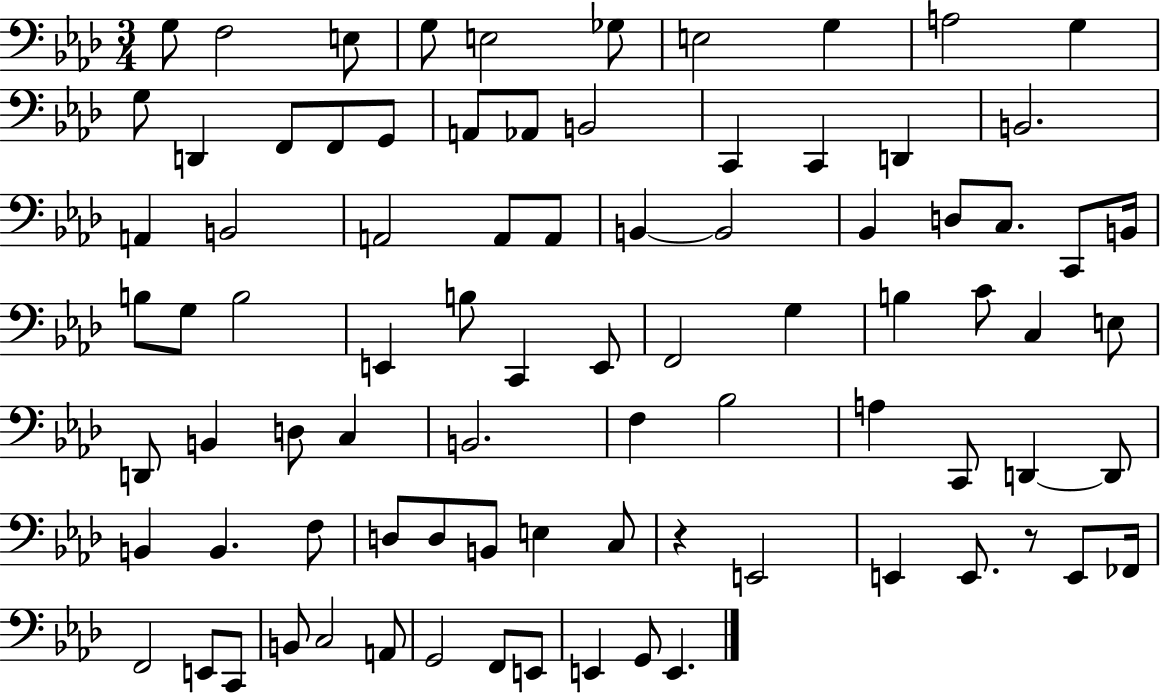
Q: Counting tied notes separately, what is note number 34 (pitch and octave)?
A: B2